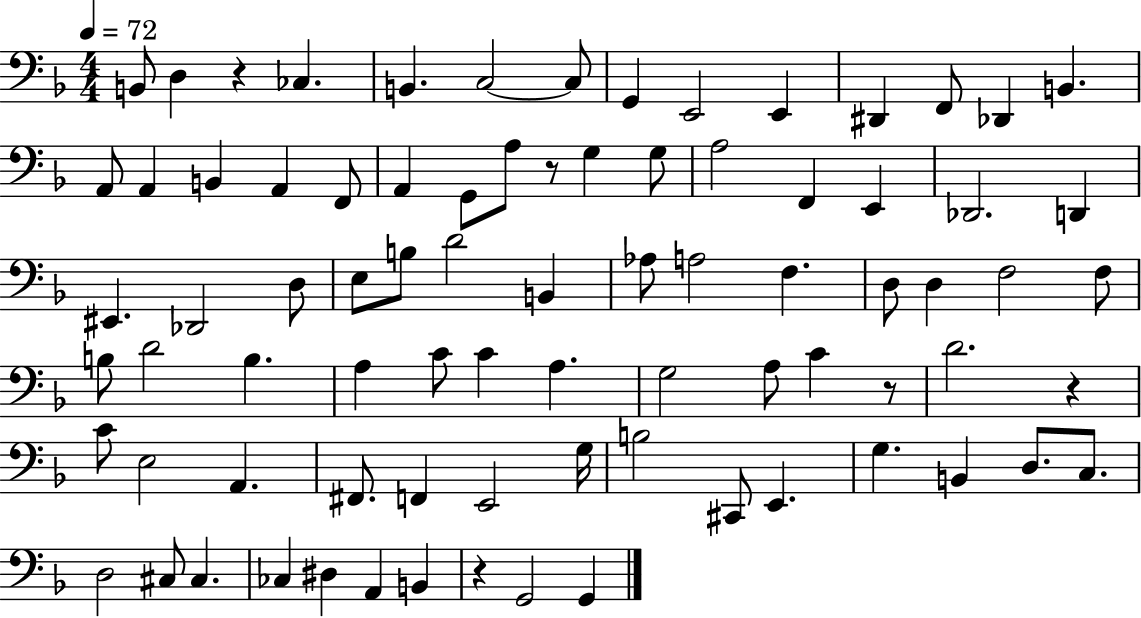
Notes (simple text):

B2/e D3/q R/q Cb3/q. B2/q. C3/h C3/e G2/q E2/h E2/q D#2/q F2/e Db2/q B2/q. A2/e A2/q B2/q A2/q F2/e A2/q G2/e A3/e R/e G3/q G3/e A3/h F2/q E2/q Db2/h. D2/q E#2/q. Db2/h D3/e E3/e B3/e D4/h B2/q Ab3/e A3/h F3/q. D3/e D3/q F3/h F3/e B3/e D4/h B3/q. A3/q C4/e C4/q A3/q. G3/h A3/e C4/q R/e D4/h. R/q C4/e E3/h A2/q. F#2/e. F2/q E2/h G3/s B3/h C#2/e E2/q. G3/q. B2/q D3/e. C3/e. D3/h C#3/e C#3/q. Cb3/q D#3/q A2/q B2/q R/q G2/h G2/q